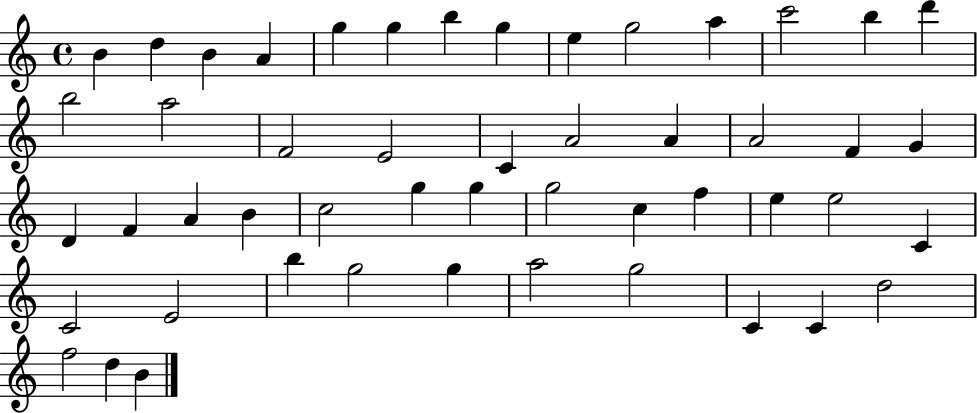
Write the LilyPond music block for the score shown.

{
  \clef treble
  \time 4/4
  \defaultTimeSignature
  \key c \major
  b'4 d''4 b'4 a'4 | g''4 g''4 b''4 g''4 | e''4 g''2 a''4 | c'''2 b''4 d'''4 | \break b''2 a''2 | f'2 e'2 | c'4 a'2 a'4 | a'2 f'4 g'4 | \break d'4 f'4 a'4 b'4 | c''2 g''4 g''4 | g''2 c''4 f''4 | e''4 e''2 c'4 | \break c'2 e'2 | b''4 g''2 g''4 | a''2 g''2 | c'4 c'4 d''2 | \break f''2 d''4 b'4 | \bar "|."
}